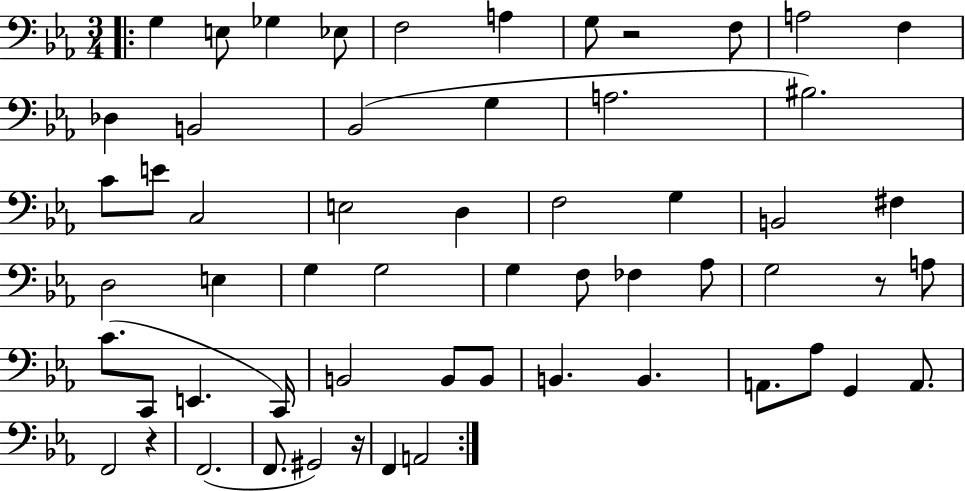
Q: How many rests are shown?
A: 4